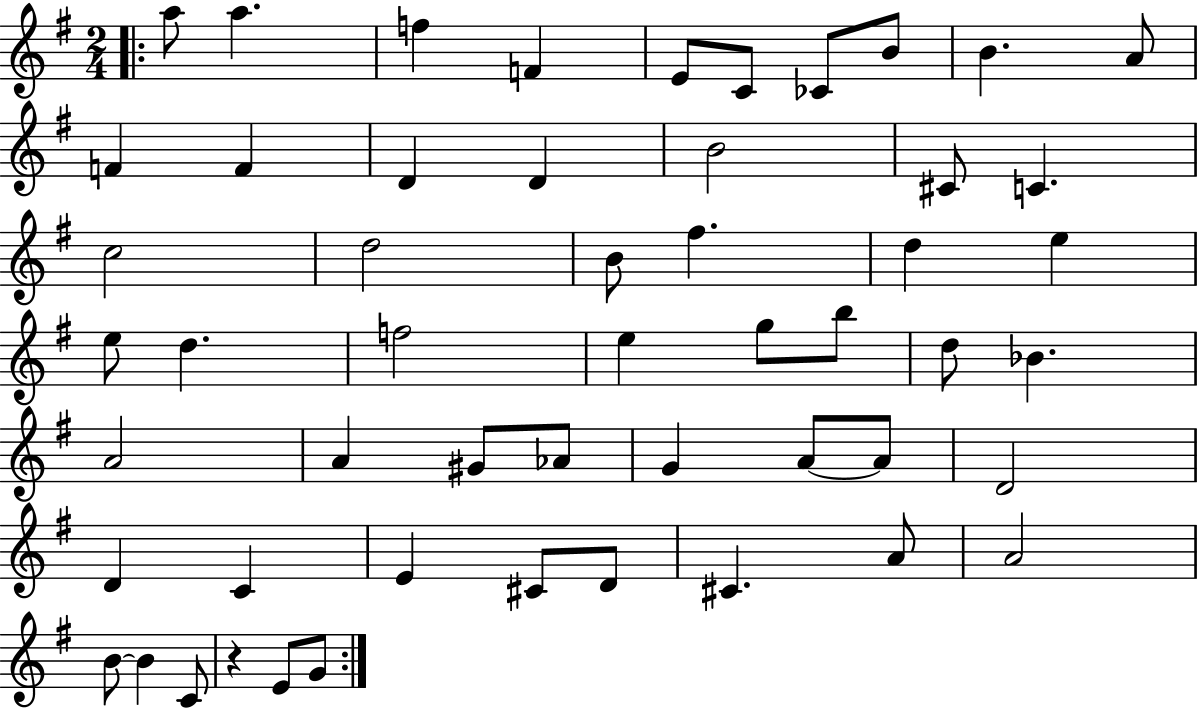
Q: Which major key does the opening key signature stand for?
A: G major